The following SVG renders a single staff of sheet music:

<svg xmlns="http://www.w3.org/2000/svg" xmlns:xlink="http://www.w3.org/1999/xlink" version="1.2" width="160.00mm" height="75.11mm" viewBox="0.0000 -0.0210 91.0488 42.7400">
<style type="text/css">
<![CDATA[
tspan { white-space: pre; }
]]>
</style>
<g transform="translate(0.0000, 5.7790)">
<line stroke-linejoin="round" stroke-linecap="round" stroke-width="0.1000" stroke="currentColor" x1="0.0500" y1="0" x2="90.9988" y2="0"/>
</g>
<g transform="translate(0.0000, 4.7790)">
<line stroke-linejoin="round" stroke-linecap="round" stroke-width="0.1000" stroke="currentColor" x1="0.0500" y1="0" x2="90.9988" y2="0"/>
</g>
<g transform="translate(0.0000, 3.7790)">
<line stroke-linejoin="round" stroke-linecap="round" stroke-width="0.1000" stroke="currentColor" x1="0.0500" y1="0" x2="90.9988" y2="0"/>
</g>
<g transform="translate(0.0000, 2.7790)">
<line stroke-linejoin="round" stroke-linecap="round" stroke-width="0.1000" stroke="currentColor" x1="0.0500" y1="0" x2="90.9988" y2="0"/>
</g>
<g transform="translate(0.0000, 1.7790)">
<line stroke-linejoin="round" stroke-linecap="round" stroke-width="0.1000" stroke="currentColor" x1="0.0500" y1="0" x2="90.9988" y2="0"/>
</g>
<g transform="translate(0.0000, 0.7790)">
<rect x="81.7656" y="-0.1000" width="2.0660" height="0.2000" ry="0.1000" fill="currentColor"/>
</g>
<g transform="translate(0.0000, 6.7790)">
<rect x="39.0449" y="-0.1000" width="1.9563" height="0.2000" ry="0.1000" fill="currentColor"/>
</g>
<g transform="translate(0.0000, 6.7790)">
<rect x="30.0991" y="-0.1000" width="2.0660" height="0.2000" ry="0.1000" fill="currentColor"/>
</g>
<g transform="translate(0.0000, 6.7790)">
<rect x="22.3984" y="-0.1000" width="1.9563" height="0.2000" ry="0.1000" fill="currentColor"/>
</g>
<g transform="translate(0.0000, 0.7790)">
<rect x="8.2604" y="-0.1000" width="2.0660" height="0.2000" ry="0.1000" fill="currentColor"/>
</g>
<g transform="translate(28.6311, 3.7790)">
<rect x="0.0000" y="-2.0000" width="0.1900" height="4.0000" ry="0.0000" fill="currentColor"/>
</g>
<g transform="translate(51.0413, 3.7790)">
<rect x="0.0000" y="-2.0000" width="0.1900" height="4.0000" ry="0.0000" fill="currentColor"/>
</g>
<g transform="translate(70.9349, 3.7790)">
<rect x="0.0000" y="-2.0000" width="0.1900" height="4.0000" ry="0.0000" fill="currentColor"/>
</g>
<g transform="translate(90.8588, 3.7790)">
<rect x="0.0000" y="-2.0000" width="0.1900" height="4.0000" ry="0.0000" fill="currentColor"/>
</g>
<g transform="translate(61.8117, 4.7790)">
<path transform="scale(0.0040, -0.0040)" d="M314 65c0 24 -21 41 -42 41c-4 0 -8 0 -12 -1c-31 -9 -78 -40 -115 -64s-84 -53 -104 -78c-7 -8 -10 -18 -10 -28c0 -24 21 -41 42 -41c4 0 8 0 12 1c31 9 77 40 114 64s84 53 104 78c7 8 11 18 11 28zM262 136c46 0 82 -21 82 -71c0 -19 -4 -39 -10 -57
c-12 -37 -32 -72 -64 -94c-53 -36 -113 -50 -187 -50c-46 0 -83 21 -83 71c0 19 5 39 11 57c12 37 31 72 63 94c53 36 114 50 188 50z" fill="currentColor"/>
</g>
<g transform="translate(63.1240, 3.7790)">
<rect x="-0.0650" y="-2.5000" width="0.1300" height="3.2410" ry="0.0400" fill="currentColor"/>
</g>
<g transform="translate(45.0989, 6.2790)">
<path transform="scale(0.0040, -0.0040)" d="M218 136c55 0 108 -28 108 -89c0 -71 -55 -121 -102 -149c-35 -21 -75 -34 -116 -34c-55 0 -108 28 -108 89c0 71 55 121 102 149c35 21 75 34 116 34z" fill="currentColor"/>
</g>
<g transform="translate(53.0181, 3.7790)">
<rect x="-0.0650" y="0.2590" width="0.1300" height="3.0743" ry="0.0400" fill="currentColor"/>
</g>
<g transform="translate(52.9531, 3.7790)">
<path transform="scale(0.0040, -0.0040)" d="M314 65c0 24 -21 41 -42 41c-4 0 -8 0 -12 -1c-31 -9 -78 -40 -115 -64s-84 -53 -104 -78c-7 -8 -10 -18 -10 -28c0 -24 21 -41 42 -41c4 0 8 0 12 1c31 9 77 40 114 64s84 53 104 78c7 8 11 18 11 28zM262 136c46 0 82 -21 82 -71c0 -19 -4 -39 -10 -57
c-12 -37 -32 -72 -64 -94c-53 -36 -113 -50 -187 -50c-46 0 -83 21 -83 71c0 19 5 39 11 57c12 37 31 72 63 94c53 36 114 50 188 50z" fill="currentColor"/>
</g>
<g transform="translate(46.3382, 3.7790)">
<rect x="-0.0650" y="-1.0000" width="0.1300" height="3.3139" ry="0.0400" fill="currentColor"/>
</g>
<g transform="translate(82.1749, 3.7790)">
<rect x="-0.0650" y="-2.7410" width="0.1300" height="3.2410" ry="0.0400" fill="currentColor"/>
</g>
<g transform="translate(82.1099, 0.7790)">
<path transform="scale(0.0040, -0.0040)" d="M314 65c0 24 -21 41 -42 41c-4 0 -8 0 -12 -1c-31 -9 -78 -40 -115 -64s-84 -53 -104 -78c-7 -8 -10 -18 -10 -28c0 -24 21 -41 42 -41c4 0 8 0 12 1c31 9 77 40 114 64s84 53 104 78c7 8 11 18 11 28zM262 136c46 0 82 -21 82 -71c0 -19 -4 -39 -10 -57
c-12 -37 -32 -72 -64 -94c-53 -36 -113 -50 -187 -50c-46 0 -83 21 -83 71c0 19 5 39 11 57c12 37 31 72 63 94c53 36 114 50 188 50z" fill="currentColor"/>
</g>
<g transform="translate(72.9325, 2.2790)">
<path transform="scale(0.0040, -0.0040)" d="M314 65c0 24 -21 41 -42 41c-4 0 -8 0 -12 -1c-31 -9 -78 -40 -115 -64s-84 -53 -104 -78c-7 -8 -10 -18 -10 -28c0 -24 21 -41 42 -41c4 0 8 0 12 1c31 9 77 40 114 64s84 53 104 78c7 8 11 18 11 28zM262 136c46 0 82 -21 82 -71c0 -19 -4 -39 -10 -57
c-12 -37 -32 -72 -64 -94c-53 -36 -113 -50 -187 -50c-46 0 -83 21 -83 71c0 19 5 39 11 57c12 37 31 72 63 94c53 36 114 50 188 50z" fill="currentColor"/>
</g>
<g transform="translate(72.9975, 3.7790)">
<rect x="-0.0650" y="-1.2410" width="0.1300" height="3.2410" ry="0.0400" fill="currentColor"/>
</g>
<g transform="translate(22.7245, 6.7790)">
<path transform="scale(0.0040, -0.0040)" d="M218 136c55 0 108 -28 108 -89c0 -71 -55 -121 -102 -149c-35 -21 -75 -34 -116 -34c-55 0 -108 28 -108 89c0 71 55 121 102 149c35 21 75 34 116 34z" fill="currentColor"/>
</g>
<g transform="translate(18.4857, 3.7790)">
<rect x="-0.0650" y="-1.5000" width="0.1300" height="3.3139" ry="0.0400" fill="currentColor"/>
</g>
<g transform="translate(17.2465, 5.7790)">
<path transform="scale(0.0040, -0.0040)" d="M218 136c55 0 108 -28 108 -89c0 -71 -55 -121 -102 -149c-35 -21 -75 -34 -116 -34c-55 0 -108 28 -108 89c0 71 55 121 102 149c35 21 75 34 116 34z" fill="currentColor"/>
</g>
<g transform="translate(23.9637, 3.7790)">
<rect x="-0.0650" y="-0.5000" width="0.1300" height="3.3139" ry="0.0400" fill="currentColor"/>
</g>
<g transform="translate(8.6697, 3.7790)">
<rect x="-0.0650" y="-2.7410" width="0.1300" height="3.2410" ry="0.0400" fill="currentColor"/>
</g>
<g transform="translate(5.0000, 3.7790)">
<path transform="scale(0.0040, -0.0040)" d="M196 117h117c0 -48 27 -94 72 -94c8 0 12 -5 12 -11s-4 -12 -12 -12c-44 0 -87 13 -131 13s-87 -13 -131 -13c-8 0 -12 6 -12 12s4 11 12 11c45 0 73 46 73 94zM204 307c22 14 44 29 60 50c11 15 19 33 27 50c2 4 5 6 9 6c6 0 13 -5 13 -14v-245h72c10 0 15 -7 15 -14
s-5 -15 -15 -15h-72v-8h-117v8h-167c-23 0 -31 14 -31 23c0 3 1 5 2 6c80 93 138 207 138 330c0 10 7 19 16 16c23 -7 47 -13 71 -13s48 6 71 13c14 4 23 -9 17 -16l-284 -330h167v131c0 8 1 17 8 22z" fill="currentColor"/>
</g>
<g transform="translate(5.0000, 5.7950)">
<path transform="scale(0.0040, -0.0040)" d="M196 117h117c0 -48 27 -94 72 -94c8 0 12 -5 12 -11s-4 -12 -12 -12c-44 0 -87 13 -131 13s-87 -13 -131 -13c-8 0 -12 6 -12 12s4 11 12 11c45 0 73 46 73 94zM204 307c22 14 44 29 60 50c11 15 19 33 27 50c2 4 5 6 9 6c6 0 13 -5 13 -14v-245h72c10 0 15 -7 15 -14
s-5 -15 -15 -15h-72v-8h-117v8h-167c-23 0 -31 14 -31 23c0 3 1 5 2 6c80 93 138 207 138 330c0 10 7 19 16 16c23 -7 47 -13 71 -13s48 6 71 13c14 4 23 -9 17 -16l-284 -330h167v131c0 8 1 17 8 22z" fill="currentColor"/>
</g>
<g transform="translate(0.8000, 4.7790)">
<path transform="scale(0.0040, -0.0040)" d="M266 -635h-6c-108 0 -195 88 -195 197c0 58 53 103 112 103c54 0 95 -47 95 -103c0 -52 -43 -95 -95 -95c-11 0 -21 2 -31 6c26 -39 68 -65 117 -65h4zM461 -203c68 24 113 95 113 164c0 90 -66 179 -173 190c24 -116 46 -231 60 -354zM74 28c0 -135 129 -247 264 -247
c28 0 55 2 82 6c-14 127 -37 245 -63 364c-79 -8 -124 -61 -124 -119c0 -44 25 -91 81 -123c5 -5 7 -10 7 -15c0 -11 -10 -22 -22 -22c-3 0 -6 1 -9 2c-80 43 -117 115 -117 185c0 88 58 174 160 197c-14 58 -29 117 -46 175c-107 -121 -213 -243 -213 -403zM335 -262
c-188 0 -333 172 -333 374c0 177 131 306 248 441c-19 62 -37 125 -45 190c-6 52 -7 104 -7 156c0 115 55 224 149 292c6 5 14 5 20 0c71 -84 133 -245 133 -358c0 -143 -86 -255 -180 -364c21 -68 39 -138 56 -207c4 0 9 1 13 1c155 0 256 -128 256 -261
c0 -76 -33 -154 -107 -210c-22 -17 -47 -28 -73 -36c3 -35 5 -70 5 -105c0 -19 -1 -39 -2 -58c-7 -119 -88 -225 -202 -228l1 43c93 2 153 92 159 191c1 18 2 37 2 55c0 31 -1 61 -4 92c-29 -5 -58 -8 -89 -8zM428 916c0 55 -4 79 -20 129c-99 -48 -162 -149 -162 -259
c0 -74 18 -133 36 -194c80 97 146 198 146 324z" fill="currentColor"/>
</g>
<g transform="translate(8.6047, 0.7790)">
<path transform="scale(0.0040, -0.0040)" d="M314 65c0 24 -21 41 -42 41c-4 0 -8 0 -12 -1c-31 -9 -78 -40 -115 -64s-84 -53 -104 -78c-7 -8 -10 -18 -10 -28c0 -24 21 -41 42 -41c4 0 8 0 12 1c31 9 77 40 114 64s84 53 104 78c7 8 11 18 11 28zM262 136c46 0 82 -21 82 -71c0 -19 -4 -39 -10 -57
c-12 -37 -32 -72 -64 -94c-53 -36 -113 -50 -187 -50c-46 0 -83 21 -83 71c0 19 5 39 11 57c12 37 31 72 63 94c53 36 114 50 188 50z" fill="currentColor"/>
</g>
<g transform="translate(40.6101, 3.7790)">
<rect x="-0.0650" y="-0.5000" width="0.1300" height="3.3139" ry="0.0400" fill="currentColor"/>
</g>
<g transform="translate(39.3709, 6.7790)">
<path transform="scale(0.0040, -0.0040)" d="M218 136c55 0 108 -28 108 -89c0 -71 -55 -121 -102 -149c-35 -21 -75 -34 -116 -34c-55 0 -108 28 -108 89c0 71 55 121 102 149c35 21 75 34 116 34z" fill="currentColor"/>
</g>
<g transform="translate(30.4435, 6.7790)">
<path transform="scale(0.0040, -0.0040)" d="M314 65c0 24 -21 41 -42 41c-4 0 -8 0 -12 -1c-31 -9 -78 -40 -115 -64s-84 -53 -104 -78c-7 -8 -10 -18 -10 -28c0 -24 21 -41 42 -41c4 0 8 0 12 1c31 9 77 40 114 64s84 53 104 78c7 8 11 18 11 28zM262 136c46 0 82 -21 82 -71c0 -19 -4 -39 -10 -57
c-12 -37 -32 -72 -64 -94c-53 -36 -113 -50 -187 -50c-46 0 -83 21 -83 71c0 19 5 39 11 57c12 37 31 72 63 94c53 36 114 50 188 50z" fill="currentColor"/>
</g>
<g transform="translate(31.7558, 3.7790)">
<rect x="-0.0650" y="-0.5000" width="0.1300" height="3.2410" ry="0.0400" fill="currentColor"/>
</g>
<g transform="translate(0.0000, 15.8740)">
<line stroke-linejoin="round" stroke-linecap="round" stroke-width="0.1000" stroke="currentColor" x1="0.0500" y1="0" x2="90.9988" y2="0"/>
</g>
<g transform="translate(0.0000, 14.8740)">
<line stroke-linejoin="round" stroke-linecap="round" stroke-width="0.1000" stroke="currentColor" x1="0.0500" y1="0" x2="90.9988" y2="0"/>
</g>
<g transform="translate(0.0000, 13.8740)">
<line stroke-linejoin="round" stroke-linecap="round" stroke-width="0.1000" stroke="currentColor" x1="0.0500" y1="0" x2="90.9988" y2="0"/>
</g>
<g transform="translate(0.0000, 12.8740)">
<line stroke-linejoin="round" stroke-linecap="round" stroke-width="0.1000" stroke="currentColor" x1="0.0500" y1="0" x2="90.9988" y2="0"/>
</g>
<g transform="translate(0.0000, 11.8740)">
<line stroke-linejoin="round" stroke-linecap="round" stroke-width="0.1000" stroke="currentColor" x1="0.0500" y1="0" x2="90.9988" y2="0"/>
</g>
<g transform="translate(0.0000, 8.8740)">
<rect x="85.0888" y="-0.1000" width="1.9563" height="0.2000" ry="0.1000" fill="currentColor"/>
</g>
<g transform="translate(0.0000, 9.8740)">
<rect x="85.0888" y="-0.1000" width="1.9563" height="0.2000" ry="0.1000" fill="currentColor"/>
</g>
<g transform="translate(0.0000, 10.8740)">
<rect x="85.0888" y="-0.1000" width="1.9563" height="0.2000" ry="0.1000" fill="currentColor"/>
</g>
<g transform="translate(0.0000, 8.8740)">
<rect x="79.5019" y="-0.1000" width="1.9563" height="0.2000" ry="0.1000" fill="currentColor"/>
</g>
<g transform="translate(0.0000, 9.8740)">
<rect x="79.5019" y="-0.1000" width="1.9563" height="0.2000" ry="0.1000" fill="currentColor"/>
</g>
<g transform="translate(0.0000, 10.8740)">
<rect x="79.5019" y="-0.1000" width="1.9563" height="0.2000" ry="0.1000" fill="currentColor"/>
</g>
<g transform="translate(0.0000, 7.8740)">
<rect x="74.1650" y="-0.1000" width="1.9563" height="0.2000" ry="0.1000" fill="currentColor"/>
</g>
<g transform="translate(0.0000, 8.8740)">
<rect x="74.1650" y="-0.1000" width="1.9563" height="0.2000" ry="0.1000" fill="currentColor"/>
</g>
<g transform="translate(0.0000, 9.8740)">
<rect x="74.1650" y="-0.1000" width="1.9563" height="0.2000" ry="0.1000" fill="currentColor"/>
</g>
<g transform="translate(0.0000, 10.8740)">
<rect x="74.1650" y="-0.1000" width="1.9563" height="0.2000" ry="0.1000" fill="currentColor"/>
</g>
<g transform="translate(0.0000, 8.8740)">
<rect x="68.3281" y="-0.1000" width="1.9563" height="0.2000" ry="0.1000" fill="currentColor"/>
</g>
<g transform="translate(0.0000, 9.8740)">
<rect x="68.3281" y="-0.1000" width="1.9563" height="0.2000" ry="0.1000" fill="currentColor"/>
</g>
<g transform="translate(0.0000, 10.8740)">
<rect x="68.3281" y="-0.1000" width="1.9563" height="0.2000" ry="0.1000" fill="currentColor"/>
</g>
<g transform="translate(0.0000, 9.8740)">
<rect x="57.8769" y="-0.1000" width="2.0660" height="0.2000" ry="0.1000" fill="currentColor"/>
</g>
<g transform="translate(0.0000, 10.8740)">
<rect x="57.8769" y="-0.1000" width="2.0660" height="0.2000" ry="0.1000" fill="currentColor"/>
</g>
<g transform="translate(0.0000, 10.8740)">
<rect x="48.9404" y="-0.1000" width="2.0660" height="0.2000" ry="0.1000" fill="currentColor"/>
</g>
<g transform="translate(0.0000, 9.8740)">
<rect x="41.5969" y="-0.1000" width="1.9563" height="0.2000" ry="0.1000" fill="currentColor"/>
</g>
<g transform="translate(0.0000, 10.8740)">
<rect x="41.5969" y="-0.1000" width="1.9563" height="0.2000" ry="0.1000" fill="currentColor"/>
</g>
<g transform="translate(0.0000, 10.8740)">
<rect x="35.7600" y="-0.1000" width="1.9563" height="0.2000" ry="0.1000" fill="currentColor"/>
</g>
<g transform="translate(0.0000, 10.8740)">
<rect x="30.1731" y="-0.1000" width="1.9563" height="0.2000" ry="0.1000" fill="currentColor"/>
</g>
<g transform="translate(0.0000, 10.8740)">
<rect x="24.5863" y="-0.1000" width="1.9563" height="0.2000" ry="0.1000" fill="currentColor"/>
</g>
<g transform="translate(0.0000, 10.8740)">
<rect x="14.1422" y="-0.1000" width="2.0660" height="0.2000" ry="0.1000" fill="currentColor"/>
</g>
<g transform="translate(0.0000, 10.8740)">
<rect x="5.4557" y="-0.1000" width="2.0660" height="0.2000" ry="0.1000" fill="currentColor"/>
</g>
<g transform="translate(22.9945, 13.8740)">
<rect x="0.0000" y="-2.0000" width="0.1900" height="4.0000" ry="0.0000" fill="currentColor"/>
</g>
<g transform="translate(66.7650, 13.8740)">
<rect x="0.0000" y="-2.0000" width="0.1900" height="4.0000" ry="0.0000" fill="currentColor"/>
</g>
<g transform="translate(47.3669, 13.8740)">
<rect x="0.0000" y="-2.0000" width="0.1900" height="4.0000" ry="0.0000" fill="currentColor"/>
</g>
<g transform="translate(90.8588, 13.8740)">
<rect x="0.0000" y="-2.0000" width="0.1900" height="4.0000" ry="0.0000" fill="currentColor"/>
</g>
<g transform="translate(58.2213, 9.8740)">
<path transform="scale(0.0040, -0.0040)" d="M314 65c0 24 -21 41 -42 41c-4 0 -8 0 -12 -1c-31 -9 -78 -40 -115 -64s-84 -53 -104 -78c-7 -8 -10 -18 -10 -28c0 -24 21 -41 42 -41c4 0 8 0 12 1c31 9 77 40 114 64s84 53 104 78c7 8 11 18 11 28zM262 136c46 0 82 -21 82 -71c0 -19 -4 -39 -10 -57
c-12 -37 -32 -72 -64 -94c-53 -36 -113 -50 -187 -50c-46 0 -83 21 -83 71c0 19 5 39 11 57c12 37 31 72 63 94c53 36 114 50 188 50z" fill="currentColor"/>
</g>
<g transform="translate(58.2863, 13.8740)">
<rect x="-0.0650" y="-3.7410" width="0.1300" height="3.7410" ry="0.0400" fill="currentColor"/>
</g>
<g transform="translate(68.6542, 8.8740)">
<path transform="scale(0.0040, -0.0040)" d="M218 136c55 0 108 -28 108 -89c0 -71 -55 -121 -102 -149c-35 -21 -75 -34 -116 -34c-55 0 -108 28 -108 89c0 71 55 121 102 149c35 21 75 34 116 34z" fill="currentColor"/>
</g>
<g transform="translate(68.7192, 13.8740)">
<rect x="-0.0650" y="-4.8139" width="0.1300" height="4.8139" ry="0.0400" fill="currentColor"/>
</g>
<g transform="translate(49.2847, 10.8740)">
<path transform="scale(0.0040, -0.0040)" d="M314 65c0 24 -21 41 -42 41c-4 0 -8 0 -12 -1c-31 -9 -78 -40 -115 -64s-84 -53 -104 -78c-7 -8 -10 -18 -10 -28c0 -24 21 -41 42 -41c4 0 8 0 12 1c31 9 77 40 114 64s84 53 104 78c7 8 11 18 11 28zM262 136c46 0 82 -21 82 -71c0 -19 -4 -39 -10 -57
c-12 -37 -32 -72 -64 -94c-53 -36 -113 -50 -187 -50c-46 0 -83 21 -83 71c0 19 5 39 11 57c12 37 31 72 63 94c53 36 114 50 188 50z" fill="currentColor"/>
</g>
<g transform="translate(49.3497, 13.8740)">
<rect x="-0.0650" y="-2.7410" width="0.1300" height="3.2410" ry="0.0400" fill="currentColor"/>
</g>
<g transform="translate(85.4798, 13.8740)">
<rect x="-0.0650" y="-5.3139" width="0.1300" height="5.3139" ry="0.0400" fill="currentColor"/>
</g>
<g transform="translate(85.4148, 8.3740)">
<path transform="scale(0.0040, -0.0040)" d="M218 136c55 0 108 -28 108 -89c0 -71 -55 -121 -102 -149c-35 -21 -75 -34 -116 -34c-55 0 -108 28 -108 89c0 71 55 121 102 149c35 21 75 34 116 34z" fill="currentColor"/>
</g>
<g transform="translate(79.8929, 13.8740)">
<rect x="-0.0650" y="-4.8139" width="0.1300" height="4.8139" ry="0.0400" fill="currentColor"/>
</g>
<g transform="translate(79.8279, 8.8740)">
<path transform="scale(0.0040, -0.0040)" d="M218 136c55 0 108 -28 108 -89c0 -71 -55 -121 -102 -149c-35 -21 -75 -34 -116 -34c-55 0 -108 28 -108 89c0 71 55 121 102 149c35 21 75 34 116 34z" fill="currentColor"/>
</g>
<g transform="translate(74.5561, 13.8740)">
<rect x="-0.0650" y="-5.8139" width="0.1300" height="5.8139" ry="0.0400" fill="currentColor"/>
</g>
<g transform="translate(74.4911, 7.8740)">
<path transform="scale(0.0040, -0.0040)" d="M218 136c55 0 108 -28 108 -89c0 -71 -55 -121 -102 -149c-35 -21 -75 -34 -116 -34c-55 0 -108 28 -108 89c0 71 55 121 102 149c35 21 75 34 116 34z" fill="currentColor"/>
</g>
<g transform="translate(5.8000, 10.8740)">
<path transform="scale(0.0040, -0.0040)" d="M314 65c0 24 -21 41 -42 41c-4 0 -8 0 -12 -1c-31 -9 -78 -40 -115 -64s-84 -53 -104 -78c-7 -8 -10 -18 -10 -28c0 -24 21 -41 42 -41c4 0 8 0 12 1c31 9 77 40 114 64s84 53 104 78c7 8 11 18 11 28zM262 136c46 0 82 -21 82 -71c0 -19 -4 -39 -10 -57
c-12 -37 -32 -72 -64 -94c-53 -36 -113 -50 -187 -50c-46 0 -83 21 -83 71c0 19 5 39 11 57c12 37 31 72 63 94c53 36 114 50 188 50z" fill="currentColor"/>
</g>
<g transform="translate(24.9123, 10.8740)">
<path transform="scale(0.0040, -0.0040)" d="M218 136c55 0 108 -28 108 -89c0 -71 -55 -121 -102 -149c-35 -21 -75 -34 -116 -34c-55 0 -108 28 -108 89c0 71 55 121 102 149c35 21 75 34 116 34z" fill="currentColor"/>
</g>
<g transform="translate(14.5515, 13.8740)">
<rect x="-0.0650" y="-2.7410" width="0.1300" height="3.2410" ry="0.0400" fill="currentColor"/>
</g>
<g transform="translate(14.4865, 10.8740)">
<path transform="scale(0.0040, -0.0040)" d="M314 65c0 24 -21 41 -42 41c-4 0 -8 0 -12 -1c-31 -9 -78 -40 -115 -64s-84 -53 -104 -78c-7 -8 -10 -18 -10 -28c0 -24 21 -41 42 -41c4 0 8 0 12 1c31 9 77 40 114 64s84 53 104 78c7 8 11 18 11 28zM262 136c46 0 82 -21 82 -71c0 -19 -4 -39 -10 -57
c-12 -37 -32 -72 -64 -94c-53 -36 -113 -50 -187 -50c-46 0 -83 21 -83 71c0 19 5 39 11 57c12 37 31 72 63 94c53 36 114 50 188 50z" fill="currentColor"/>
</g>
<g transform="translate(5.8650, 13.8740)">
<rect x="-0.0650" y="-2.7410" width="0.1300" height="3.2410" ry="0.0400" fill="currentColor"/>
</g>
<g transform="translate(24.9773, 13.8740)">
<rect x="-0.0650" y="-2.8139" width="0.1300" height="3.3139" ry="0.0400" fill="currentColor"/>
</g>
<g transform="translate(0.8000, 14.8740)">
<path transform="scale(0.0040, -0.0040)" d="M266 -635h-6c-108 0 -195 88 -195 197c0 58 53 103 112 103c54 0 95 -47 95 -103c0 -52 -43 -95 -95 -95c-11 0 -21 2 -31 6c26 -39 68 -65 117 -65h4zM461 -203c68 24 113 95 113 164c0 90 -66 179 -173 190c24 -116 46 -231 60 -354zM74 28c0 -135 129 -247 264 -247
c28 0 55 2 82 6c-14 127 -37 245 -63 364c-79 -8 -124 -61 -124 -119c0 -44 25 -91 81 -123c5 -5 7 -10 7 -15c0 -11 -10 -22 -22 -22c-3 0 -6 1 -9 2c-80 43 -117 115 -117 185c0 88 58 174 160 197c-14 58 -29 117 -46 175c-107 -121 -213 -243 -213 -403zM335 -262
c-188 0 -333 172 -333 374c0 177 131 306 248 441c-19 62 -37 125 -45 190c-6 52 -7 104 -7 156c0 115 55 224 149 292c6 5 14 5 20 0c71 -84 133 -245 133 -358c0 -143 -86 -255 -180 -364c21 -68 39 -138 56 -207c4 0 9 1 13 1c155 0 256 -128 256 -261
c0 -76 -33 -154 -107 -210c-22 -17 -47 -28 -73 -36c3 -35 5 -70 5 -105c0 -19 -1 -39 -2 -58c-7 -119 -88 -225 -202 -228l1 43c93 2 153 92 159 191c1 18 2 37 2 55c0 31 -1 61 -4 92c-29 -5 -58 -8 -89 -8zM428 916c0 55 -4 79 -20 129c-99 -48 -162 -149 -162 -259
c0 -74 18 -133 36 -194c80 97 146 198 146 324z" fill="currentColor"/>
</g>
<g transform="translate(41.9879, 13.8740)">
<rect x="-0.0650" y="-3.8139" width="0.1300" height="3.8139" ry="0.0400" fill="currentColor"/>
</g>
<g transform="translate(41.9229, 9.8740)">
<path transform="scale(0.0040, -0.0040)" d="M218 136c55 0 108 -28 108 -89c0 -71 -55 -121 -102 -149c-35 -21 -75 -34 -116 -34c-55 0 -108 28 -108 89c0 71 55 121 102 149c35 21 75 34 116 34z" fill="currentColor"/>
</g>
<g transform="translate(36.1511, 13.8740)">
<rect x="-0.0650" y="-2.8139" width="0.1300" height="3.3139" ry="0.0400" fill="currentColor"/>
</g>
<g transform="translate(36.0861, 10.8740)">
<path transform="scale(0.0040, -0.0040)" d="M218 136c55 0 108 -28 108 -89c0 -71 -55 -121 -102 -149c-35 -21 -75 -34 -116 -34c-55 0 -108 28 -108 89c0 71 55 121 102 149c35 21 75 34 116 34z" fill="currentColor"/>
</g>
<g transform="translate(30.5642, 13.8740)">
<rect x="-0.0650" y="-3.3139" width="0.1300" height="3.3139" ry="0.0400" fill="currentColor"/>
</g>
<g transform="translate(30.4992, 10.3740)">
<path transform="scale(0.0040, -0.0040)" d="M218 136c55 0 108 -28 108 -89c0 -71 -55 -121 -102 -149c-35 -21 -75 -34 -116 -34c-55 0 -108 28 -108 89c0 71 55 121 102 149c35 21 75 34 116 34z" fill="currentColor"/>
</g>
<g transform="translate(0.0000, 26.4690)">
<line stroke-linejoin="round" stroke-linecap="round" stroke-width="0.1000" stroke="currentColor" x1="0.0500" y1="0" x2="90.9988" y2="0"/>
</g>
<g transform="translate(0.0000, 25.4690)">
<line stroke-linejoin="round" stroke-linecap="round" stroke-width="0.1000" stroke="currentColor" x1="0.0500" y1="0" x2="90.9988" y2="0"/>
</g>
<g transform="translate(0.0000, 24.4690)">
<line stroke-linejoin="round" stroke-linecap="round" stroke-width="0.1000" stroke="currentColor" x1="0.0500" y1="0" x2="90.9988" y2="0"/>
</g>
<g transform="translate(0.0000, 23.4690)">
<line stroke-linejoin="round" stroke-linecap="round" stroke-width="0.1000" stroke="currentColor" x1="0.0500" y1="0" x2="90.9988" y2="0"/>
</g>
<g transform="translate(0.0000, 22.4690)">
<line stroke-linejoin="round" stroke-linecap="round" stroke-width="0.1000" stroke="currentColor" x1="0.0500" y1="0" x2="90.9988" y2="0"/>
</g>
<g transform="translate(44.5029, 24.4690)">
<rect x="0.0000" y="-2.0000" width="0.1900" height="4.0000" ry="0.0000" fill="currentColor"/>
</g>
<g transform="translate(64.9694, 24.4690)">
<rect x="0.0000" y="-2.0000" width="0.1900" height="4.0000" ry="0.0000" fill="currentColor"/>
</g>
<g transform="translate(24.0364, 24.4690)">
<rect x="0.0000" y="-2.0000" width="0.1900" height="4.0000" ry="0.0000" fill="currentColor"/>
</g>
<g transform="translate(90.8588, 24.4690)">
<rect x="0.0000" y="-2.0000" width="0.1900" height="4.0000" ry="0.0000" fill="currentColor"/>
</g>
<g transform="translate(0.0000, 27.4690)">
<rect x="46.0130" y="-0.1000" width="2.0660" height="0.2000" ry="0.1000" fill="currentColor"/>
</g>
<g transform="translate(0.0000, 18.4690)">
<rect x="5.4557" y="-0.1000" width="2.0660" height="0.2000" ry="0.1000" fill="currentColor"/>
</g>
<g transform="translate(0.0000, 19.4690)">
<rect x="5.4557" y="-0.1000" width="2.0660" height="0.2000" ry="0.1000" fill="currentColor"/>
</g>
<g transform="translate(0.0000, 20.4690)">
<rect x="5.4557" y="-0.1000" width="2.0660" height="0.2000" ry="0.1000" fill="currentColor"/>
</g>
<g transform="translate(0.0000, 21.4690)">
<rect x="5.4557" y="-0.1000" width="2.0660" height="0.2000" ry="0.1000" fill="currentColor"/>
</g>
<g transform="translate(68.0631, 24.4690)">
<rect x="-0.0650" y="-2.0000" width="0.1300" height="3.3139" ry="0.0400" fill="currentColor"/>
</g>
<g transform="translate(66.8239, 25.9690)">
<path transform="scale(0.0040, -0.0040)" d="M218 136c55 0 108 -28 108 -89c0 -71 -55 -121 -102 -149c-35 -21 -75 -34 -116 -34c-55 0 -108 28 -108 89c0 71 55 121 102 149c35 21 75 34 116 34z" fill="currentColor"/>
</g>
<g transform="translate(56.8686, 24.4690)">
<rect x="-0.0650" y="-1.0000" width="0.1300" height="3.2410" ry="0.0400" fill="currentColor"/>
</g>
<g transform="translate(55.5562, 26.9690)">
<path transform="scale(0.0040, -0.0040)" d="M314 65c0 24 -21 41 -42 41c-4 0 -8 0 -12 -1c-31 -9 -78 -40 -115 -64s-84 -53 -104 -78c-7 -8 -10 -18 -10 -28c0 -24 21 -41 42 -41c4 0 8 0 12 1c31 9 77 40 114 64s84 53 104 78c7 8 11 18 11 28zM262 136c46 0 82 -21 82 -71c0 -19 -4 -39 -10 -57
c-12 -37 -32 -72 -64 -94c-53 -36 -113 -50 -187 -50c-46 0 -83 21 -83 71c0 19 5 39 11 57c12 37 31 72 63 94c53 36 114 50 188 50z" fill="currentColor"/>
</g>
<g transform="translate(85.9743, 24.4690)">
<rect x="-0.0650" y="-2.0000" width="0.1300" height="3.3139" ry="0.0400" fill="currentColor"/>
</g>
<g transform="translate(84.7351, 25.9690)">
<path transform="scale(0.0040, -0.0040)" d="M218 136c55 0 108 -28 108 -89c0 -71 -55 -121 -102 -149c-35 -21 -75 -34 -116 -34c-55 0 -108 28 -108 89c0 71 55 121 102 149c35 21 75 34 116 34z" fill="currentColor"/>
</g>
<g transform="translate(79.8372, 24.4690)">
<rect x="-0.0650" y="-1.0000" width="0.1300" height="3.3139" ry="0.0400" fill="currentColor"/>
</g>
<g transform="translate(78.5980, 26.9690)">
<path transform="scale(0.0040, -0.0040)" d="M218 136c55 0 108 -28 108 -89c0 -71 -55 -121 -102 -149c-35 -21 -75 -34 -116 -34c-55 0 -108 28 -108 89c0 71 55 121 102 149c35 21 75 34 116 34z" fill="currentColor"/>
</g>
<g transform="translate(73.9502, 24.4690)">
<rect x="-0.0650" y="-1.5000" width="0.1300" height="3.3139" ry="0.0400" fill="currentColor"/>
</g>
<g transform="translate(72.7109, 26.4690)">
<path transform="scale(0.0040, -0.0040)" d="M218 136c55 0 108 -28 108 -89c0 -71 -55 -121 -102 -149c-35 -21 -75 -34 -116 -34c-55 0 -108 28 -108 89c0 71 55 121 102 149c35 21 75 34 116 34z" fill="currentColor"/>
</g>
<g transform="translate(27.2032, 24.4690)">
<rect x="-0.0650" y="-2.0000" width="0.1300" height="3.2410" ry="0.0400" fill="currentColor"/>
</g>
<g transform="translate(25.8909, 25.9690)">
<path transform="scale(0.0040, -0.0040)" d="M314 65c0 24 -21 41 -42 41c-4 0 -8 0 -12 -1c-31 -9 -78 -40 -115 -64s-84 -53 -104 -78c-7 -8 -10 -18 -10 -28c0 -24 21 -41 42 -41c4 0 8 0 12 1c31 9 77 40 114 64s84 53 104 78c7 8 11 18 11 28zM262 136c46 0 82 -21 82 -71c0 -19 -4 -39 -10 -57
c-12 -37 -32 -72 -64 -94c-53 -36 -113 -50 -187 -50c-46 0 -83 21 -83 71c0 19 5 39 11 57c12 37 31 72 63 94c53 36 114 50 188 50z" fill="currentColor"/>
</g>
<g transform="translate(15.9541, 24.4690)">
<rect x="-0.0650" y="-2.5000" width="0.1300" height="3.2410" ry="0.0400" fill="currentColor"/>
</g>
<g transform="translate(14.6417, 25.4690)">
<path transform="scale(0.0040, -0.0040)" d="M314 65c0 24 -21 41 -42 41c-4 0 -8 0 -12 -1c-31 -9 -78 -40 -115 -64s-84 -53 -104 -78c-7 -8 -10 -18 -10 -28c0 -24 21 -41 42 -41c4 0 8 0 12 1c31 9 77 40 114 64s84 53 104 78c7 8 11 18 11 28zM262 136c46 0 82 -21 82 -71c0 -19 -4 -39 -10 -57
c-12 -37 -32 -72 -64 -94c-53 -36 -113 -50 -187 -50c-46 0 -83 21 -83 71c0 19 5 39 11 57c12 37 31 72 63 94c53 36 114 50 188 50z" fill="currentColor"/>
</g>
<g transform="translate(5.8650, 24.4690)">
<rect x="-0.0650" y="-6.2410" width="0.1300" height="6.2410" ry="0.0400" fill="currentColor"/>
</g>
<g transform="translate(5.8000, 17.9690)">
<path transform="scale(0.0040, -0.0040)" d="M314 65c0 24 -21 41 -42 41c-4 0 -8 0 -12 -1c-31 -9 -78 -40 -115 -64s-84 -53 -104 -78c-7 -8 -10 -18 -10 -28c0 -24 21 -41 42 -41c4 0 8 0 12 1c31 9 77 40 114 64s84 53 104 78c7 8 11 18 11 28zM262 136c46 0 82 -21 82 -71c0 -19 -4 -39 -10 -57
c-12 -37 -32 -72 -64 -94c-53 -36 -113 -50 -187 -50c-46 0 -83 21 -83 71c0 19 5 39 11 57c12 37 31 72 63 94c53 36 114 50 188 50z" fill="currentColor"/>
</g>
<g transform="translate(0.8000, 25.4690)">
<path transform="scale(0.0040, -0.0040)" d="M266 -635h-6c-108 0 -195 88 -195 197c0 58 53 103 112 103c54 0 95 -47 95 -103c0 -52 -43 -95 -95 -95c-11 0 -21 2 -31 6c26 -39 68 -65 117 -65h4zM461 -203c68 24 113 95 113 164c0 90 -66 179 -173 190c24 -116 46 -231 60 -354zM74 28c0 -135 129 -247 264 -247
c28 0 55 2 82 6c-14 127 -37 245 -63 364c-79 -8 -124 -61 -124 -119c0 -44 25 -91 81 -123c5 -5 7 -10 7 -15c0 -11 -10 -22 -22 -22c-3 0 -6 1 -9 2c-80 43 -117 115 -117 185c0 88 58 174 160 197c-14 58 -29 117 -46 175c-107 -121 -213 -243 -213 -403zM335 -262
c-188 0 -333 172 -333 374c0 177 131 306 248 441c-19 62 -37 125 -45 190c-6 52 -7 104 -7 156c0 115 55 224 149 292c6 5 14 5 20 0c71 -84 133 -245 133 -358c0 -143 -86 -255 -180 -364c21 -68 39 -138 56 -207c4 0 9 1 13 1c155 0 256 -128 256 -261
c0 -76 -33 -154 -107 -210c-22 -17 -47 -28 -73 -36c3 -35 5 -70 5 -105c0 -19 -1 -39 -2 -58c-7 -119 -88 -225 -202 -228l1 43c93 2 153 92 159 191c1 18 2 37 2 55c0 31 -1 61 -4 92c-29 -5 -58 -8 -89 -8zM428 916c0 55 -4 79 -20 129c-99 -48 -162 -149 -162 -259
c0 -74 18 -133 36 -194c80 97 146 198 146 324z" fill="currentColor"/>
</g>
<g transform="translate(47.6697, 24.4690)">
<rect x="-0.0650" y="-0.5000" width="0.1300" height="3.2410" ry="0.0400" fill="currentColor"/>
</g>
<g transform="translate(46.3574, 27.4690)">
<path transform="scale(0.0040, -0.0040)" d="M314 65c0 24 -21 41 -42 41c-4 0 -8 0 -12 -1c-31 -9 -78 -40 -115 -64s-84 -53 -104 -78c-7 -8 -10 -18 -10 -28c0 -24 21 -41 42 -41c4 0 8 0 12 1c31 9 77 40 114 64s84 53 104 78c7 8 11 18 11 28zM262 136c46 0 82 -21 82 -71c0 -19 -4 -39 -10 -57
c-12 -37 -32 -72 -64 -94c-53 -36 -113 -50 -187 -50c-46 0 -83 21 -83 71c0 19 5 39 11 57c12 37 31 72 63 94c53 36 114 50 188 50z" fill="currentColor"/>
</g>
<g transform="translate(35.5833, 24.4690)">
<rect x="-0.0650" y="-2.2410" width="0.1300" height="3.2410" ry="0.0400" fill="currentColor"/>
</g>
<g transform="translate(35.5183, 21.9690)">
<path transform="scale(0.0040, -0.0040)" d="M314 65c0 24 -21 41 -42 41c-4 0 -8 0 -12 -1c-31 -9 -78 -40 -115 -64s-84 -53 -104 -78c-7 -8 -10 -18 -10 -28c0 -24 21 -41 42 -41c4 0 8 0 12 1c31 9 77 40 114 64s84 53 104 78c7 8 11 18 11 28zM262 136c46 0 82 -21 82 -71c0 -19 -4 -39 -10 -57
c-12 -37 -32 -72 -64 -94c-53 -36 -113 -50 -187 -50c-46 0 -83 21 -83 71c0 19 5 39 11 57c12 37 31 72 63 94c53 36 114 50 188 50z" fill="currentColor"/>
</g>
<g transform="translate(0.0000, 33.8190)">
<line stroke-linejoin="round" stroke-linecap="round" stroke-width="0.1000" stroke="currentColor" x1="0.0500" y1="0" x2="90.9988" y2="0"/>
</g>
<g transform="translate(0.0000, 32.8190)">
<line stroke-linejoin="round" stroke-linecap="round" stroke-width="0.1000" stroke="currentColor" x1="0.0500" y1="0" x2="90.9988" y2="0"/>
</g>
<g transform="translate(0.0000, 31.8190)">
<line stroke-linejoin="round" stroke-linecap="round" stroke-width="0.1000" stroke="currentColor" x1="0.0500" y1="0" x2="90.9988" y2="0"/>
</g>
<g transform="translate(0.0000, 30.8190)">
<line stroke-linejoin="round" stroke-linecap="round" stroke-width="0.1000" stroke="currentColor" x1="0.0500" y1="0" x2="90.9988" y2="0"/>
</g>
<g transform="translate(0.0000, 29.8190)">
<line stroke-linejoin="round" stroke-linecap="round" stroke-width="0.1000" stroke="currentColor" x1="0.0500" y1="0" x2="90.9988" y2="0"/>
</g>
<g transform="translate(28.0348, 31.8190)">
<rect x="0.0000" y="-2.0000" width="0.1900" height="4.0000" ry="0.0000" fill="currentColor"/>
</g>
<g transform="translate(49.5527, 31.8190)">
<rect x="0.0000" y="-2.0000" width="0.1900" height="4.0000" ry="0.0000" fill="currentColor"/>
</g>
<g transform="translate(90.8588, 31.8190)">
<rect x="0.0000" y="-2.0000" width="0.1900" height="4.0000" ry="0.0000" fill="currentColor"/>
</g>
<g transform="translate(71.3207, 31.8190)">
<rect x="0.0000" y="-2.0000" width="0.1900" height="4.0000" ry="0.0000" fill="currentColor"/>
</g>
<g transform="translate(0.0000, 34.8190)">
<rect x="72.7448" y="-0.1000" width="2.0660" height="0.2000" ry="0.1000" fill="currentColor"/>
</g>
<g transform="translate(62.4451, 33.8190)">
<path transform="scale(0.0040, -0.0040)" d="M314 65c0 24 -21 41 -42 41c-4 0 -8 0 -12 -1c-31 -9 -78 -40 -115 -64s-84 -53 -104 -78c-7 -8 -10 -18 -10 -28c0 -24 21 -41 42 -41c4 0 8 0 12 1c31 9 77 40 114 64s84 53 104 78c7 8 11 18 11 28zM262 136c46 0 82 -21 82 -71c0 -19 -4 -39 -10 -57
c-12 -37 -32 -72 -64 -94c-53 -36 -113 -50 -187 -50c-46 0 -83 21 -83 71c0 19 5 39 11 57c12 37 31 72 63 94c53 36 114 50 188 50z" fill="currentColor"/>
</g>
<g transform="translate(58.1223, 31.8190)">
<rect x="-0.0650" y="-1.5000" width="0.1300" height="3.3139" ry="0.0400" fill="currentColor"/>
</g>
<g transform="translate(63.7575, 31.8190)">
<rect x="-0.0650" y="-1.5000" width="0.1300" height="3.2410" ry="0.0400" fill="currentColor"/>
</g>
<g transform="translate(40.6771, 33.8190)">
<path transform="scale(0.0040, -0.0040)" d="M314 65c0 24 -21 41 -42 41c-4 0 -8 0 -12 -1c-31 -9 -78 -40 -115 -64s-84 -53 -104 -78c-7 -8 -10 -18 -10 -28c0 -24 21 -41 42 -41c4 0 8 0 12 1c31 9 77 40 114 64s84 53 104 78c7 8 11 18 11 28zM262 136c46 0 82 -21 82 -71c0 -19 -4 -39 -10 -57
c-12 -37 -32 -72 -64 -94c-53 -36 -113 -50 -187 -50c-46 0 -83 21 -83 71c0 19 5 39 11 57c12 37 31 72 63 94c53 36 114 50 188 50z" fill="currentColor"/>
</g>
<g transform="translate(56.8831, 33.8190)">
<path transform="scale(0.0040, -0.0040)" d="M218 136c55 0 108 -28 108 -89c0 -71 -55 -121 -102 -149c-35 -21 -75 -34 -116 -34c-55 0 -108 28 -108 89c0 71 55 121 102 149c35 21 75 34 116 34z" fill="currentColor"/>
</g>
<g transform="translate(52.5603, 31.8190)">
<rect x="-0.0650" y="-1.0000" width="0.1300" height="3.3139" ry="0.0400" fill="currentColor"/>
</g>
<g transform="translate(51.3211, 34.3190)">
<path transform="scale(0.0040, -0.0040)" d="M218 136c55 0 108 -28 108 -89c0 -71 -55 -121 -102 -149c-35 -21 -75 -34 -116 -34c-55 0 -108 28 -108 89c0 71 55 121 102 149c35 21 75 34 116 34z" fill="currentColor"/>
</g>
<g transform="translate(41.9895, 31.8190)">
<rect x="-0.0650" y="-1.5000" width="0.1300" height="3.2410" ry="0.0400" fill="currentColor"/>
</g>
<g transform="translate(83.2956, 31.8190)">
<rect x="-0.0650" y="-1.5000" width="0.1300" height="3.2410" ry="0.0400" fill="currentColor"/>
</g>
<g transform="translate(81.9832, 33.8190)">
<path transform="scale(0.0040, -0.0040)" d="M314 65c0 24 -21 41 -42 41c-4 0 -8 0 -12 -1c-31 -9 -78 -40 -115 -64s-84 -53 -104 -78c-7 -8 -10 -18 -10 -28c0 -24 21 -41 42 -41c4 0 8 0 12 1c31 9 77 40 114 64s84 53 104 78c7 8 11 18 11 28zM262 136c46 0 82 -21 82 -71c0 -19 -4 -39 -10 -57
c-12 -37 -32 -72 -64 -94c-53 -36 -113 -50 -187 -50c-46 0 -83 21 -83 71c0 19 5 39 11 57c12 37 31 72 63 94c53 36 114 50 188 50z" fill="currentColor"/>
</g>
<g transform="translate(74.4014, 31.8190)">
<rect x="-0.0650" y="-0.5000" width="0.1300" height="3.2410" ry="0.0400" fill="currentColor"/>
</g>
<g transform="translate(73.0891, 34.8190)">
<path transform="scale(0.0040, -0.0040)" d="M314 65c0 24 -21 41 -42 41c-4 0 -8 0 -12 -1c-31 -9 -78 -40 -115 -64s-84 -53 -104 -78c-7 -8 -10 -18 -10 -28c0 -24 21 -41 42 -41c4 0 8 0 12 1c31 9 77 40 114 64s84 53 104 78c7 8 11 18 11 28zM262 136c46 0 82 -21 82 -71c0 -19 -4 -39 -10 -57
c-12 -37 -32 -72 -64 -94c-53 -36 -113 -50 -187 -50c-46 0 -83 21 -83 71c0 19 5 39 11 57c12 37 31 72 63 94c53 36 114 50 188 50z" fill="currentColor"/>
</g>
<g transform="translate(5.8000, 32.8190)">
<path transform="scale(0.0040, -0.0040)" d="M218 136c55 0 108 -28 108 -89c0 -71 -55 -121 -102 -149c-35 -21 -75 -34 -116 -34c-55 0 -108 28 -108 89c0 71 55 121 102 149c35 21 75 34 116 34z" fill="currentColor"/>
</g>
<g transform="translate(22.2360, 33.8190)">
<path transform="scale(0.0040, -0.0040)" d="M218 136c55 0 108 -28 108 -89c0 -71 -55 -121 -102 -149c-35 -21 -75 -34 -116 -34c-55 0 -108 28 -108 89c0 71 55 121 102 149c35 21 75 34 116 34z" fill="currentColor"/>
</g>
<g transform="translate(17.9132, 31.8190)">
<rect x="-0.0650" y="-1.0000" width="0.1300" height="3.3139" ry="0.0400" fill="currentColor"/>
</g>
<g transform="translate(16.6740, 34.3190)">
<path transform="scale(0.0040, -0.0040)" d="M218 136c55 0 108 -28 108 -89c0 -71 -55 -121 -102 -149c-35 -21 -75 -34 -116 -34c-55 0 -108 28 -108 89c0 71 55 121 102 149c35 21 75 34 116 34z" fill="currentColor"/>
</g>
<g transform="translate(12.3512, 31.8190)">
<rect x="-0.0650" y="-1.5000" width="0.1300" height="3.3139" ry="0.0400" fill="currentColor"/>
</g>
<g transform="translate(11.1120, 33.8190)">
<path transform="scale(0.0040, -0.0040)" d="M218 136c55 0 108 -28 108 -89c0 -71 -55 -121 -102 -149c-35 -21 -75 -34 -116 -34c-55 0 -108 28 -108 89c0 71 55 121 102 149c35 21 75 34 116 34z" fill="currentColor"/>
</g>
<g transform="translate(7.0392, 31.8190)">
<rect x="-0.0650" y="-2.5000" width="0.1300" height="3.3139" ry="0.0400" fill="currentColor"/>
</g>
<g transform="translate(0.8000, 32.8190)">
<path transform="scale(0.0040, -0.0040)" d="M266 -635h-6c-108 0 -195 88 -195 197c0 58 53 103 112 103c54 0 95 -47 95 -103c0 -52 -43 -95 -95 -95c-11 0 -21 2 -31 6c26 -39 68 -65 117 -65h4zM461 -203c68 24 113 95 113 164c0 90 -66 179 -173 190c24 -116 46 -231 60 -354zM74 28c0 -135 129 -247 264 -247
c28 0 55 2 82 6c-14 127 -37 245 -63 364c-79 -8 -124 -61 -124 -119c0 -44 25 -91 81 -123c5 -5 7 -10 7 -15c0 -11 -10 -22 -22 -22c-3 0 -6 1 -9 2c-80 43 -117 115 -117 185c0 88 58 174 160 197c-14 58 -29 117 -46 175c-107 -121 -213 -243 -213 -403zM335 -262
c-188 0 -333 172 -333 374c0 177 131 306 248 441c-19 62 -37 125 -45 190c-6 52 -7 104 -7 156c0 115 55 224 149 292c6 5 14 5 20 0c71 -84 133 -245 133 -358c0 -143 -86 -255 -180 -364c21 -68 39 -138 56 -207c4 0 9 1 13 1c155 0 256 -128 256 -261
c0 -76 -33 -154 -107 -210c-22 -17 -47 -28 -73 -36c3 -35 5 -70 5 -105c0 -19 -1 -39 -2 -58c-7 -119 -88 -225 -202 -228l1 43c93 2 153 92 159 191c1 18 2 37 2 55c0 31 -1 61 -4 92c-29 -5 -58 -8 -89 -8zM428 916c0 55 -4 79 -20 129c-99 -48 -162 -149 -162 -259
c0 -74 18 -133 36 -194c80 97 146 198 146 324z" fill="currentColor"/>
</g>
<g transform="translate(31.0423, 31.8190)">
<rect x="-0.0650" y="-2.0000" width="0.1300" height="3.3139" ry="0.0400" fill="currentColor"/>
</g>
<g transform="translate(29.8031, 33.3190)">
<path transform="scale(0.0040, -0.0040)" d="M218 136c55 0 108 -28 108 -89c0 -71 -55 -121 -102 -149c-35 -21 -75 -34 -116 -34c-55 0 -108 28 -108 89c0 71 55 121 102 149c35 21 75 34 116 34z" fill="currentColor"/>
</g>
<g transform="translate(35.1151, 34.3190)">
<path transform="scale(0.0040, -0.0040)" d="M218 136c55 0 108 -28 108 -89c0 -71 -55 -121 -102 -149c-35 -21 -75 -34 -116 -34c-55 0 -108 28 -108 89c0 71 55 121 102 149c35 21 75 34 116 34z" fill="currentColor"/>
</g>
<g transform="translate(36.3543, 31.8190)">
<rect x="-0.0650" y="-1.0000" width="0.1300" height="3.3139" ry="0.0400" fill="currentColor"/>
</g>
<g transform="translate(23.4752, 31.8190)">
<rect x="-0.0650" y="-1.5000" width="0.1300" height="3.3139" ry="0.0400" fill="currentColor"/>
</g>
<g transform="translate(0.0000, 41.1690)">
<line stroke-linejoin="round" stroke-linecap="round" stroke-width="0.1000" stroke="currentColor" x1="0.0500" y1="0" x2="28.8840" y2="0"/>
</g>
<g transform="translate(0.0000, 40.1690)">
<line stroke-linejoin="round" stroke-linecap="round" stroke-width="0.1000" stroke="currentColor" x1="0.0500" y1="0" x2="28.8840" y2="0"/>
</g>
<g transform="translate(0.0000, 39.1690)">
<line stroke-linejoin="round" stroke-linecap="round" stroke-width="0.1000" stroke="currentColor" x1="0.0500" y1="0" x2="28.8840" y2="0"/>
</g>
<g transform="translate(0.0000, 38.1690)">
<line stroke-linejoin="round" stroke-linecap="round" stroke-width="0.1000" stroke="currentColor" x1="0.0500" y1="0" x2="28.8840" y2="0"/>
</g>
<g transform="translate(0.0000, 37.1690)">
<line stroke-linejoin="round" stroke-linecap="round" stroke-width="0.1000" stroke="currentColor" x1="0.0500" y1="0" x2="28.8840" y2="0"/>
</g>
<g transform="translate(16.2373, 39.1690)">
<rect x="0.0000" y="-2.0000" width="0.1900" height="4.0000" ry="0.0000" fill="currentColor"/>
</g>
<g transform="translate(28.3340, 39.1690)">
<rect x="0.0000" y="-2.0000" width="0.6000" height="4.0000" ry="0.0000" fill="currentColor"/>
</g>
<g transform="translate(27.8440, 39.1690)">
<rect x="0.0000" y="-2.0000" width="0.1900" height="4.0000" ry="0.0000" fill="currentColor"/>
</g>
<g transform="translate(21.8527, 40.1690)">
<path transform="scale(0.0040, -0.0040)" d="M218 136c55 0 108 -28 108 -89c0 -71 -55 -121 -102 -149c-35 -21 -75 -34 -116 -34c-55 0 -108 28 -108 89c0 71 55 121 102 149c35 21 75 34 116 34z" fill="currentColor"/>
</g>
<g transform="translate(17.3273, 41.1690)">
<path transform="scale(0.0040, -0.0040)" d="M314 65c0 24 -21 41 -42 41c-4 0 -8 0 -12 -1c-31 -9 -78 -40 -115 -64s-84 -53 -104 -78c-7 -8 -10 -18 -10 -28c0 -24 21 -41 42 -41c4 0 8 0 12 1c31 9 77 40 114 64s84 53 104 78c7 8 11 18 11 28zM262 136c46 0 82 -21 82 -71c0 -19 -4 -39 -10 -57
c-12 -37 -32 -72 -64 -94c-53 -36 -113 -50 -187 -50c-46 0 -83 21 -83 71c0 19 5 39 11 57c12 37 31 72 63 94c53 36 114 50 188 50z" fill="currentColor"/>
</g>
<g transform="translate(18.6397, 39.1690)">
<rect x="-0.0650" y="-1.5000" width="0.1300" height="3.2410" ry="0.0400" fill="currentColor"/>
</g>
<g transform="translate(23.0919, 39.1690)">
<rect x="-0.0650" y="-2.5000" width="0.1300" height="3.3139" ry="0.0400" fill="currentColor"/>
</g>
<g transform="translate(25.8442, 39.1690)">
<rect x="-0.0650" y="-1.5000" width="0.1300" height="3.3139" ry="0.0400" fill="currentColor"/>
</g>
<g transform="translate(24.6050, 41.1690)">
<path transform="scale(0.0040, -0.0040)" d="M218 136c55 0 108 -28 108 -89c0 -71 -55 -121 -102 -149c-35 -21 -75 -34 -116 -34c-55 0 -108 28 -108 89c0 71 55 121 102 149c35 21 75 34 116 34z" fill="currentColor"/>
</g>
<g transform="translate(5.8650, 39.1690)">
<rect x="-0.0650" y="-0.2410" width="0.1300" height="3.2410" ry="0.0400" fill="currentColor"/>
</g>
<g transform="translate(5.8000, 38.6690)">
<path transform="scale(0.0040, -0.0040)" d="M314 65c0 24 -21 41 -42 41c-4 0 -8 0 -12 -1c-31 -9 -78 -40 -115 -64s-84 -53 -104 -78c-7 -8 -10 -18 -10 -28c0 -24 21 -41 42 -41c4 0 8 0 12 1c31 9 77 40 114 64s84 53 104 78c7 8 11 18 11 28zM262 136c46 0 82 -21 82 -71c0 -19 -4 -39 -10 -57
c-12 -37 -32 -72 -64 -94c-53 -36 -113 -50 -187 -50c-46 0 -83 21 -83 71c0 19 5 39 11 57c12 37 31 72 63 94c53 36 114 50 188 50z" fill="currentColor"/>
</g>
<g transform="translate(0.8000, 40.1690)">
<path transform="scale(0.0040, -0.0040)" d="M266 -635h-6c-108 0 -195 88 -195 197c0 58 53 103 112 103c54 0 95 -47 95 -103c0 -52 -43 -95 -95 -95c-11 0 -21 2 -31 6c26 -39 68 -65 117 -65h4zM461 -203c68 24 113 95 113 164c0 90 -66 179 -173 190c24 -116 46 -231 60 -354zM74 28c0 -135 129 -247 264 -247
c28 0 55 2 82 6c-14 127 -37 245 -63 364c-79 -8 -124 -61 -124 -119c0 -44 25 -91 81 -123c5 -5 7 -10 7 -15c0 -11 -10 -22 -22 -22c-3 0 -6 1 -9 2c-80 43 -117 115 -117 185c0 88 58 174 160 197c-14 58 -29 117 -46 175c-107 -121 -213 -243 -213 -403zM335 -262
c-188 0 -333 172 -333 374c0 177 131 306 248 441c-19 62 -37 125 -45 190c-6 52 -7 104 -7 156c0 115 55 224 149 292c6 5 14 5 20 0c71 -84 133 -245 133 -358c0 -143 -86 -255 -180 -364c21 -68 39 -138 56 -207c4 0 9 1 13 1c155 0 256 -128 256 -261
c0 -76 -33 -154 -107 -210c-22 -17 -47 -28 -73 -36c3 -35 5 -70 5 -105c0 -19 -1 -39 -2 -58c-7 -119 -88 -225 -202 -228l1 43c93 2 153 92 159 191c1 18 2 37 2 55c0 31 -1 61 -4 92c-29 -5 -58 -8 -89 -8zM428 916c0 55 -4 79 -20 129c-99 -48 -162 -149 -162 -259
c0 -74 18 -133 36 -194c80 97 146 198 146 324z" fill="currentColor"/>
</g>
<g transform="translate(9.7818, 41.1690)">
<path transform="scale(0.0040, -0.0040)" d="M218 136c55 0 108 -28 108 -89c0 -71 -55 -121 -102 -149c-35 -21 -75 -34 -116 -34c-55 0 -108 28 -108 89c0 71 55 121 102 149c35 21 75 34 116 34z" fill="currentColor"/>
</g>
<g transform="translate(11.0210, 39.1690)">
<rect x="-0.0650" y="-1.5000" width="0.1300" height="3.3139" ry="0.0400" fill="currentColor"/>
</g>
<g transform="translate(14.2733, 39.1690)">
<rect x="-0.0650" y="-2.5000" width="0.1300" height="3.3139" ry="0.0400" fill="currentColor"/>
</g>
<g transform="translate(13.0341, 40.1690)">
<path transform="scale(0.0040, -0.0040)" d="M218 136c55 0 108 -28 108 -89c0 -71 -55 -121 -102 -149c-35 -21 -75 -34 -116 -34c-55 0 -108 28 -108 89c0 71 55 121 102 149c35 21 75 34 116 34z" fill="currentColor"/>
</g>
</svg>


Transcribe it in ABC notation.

X:1
T:
M:4/4
L:1/8
K:C
a4 E2 C2 | C4 C2 D2 | B4 G4 | e4 a4 |
a4 a4 | a2 b2 a2 c'2 | a4 c'4 | e'2 g'2 e'2 f'2 |
a'4 G4 | F4 g4 | C4 D4 | F2 E2 D2 F2 |
G2 E2 D2 E2 | F2 D2 E4 | D2 E2 E4 | C4 E4 |
c4 E2 G2 | E4 G2 E2 |]